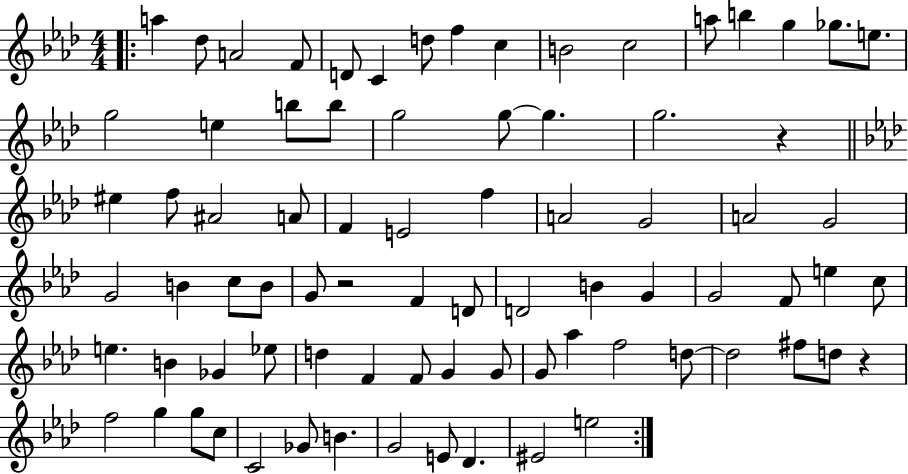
A5/q Db5/e A4/h F4/e D4/e C4/q D5/e F5/q C5/q B4/h C5/h A5/e B5/q G5/q Gb5/e. E5/e. G5/h E5/q B5/e B5/e G5/h G5/e G5/q. G5/h. R/q E#5/q F5/e A#4/h A4/e F4/q E4/h F5/q A4/h G4/h A4/h G4/h G4/h B4/q C5/e B4/e G4/e R/h F4/q D4/e D4/h B4/q G4/q G4/h F4/e E5/q C5/e E5/q. B4/q Gb4/q Eb5/e D5/q F4/q F4/e G4/q G4/e G4/e Ab5/q F5/h D5/e D5/h F#5/e D5/e R/q F5/h G5/q G5/e C5/e C4/h Gb4/e B4/q. G4/h E4/e Db4/q. E#4/h E5/h